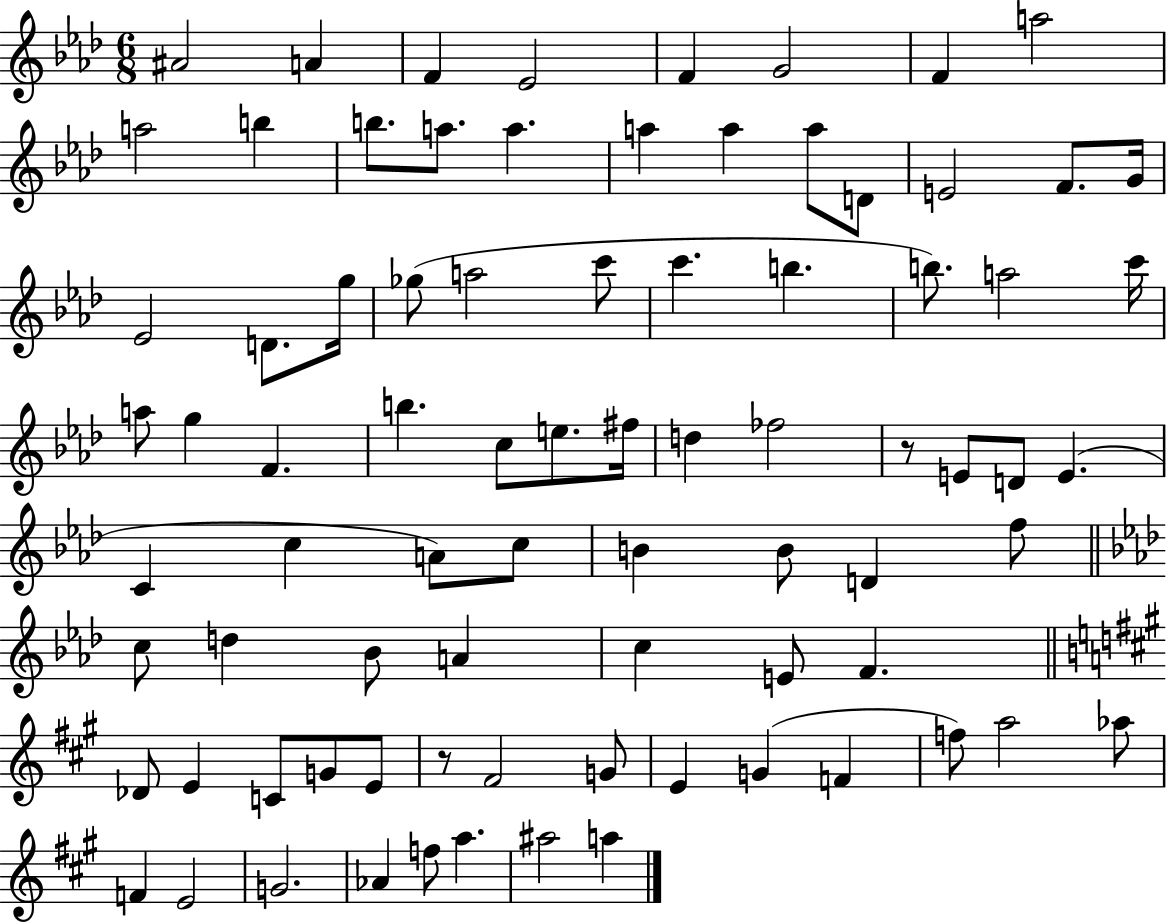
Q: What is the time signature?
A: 6/8